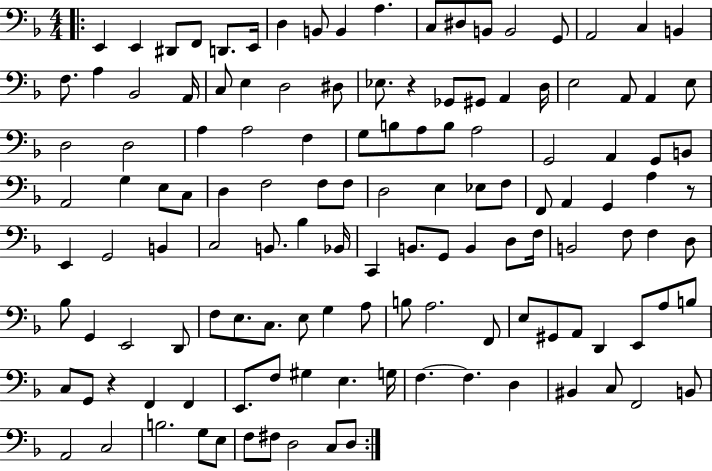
{
  \clef bass
  \numericTimeSignature
  \time 4/4
  \key f \major
  \repeat volta 2 { \bar ".|:" e,4 e,4 dis,8 f,8 d,8. e,16 | d4 b,8 b,4 a4. | c8 dis8 b,8 b,2 g,8 | a,2 c4 b,4 | \break f8. a4 bes,2 a,16 | c8 e4 d2 dis8 | ees8. r4 ges,8 gis,8 a,4 d16 | e2 a,8 a,4 e8 | \break d2 d2 | a4 a2 f4 | g8 b8 a8 b8 a2 | g,2 a,4 g,8 b,8 | \break a,2 g4 e8 c8 | d4 f2 f8 f8 | d2 e4 ees8 f8 | f,8 a,4 g,4 a4 r8 | \break e,4 g,2 b,4 | c2 b,8. bes4 bes,16 | c,4 b,8. g,8 b,4 d8 f16 | b,2 f8 f4 d8 | \break bes8 g,4 e,2 d,8 | f8 e8. c8. e8 g4 a8 | b8 a2. f,8 | e8 gis,8 a,8 d,4 e,8 a8 b8 | \break c8 g,8 r4 f,4 f,4 | e,8. f8 gis4 e4. g16 | f4.~ f4. d4 | bis,4 c8 f,2 b,8 | \break a,2 c2 | b2. g8 e8 | f8 fis8 d2 c8 d8 | }
}